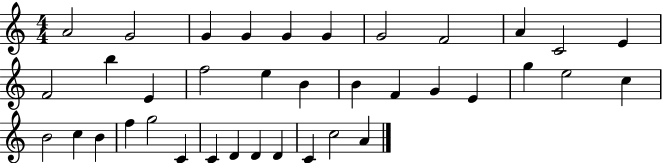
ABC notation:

X:1
T:
M:4/4
L:1/8
K:C
A4 G4 | G2 G2 G2 G2 | G4 F4 | A2 C4 E2 |
F4 b2 E2 | f4 e2 B2 | B2 F2 G2 E2 | g2 e4 c2 |
B4 c2 B2 | f2 g4 C2 | C2 D2 D2 D2 | C2 c4 A2 |]